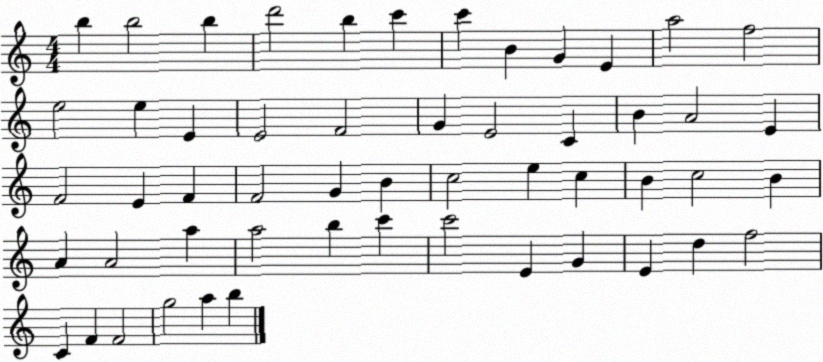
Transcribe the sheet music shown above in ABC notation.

X:1
T:
M:4/4
L:1/8
K:C
b2 b4 b2 | d'4 b2 c'2 | c'2 B2 G2 E2 | a4 f4 |
e4 e2 E2 | E4 F4 | G2 E4 C2 | B2 A4 E2 |
F4 E2 F2 | F4 G2 B2 | c4 e2 c2 | B2 c4 B2 |
A2 A4 a2 | a4 b2 c'2 | c'4 E2 G2 | E2 d2 f4 |
C2 F2 F4 | g4 a2 b2 |]